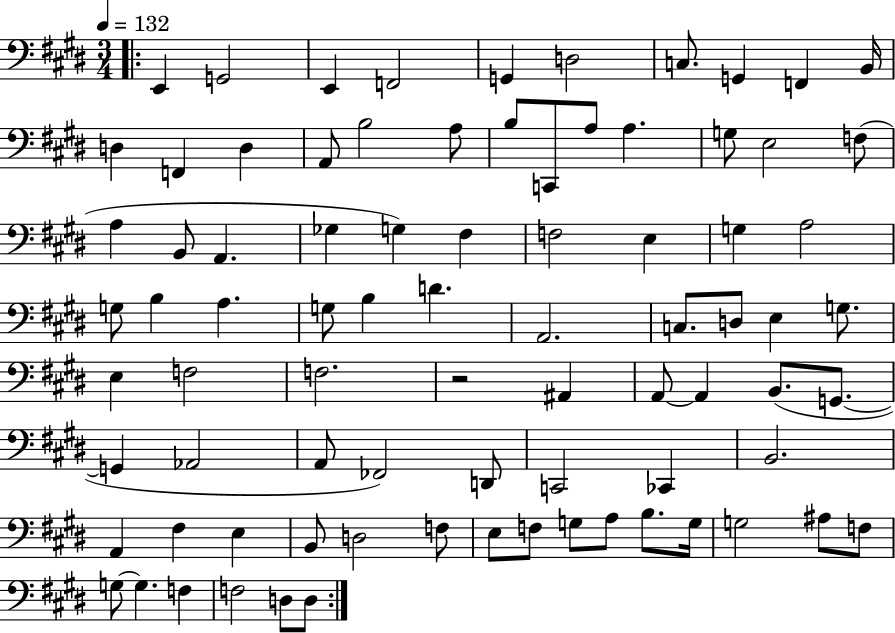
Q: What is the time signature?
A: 3/4